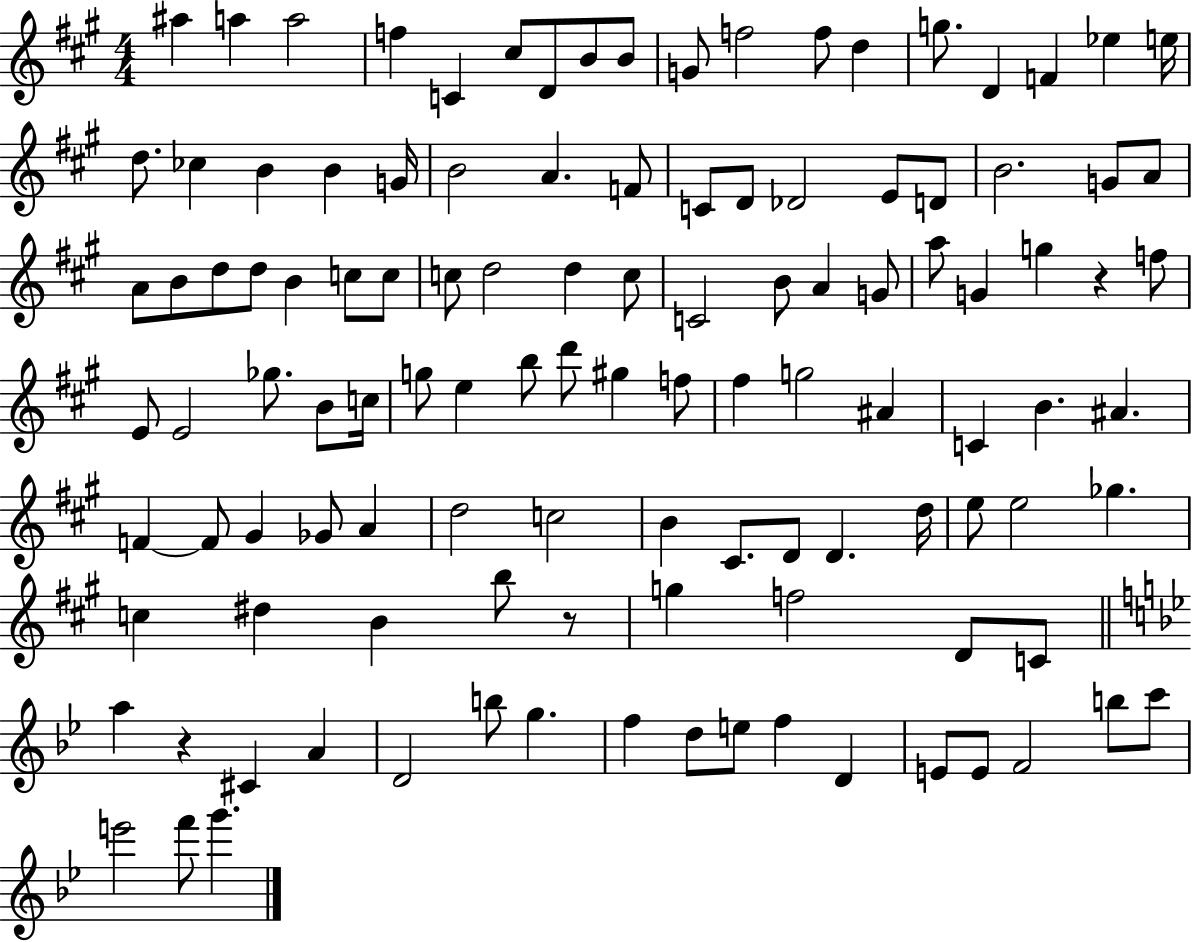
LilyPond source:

{
  \clef treble
  \numericTimeSignature
  \time 4/4
  \key a \major
  ais''4 a''4 a''2 | f''4 c'4 cis''8 d'8 b'8 b'8 | g'8 f''2 f''8 d''4 | g''8. d'4 f'4 ees''4 e''16 | \break d''8. ces''4 b'4 b'4 g'16 | b'2 a'4. f'8 | c'8 d'8 des'2 e'8 d'8 | b'2. g'8 a'8 | \break a'8 b'8 d''8 d''8 b'4 c''8 c''8 | c''8 d''2 d''4 c''8 | c'2 b'8 a'4 g'8 | a''8 g'4 g''4 r4 f''8 | \break e'8 e'2 ges''8. b'8 c''16 | g''8 e''4 b''8 d'''8 gis''4 f''8 | fis''4 g''2 ais'4 | c'4 b'4. ais'4. | \break f'4~ f'8 gis'4 ges'8 a'4 | d''2 c''2 | b'4 cis'8. d'8 d'4. d''16 | e''8 e''2 ges''4. | \break c''4 dis''4 b'4 b''8 r8 | g''4 f''2 d'8 c'8 | \bar "||" \break \key bes \major a''4 r4 cis'4 a'4 | d'2 b''8 g''4. | f''4 d''8 e''8 f''4 d'4 | e'8 e'8 f'2 b''8 c'''8 | \break e'''2 f'''8 g'''4. | \bar "|."
}